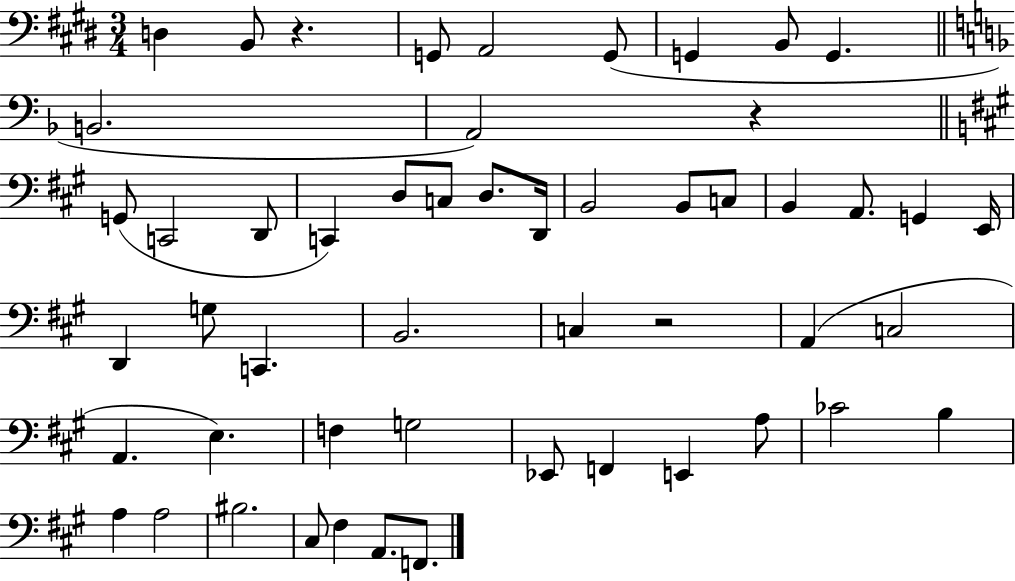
D3/q B2/e R/q. G2/e A2/h G2/e G2/q B2/e G2/q. B2/h. A2/h R/q G2/e C2/h D2/e C2/q D3/e C3/e D3/e. D2/s B2/h B2/e C3/e B2/q A2/e. G2/q E2/s D2/q G3/e C2/q. B2/h. C3/q R/h A2/q C3/h A2/q. E3/q. F3/q G3/h Eb2/e F2/q E2/q A3/e Cb4/h B3/q A3/q A3/h B#3/h. C#3/e F#3/q A2/e. F2/e.